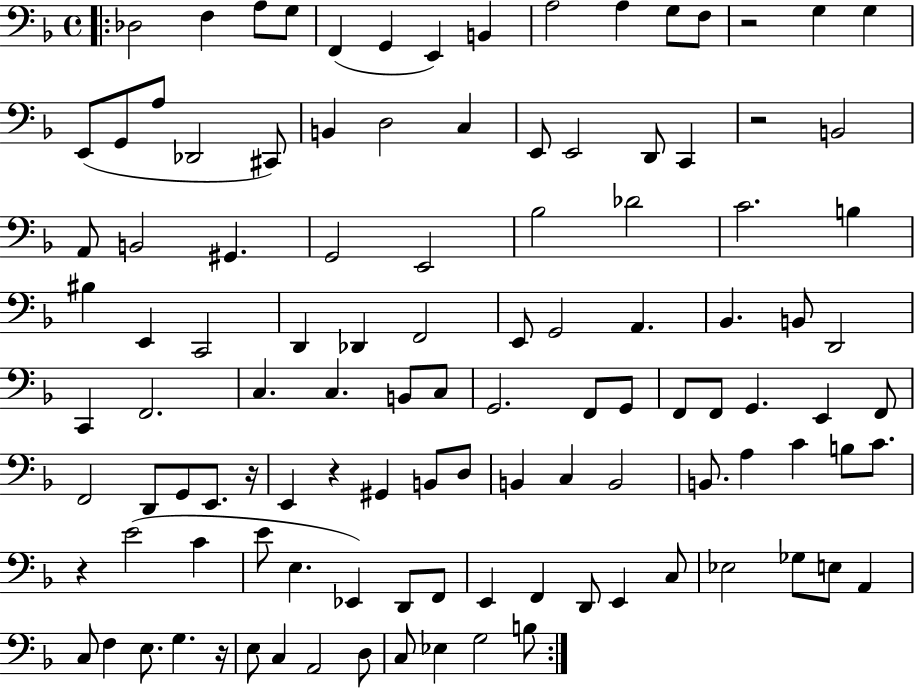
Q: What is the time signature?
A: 4/4